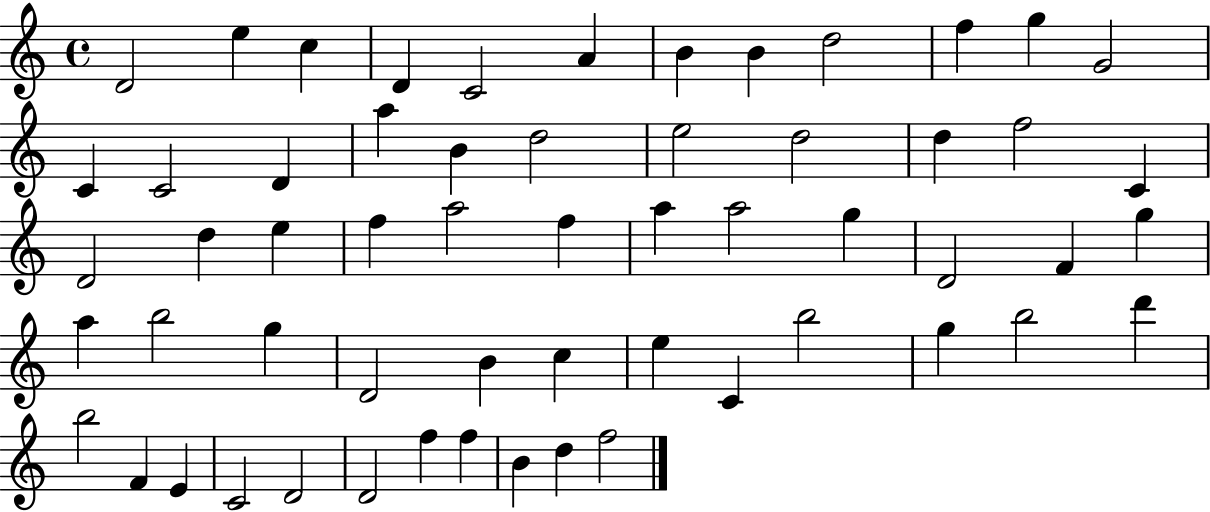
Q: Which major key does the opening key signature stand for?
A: C major